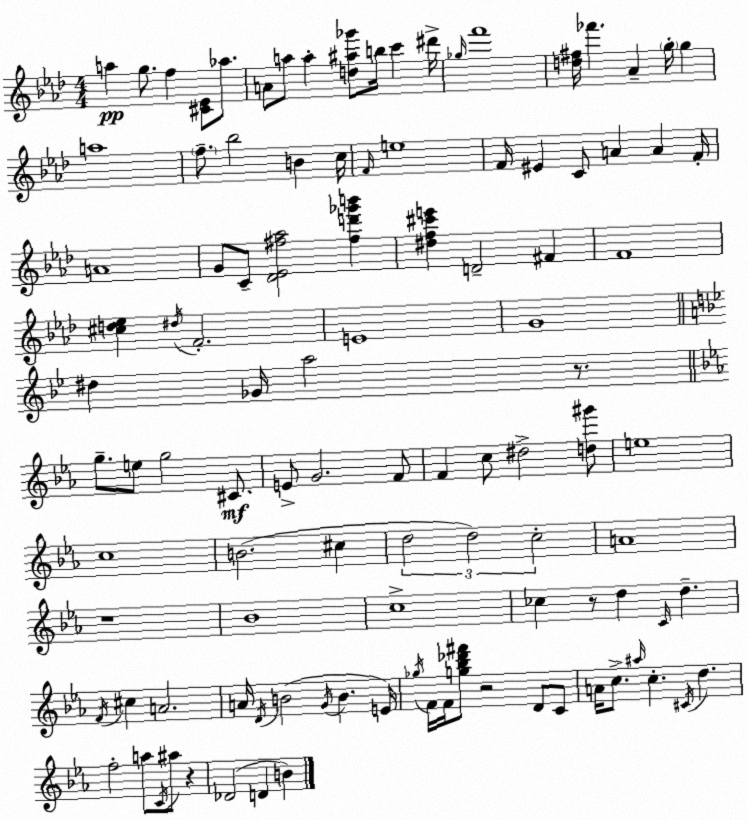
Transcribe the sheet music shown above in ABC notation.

X:1
T:
M:4/4
L:1/8
K:Ab
!pp!=a2 g3/2 f2 [^CE] _a3/2 | =A =a .=a2 [=d^a_g'] =b/2 c'2 !accent!^d'/2 | {_g/2} f'8 | [=d^f]/2 _f'3 !tenuto!A2 .g/2 g2 |
=a8 | !tenuto!f3/2 b4 =B2 c/2 | {F/2} =e8 | F/2 ^E2 C =A2 =A2 .F/2 |
=A8 | G !tenuto!C [DE^fa]4 [^f=d'_g'=b']2 | [^df^c'=e']2 !tenuto!=D4 ^F2 | F8 |
[^c=de]2 {/^d/2} .F6 | =E8 | G8 ||
K:Bb
^d2 _G/2 a4 z3/2 ||
K:Cm
!tenuto!g3/2 =e g4 !mf!^C3/2 | !accent!=E G6 F | F2 c !accent!^d4 [=d^g'] | =e8 |
c8 | (=B6 ^c2 | (3d4 d4) .c4 | =A8 |
z8 | B8 | !accent!c8 | _c2 z d2 {=C/2} !tenuto!d3 |
{/F/2} ^c2 =A6 | =A/2 {/D/2} (=B4 {/G/2} =B3 =E/2) | {/_g/2} F/2 F/2 [=gb_d'^f'] z4 =D C | =A/2 !accent!c3/2 {^a/2} .c3 {/^C/2} d3 |
.f4 =a {/C/2} ^a z2 | (_D4 =D2 =B2) |]